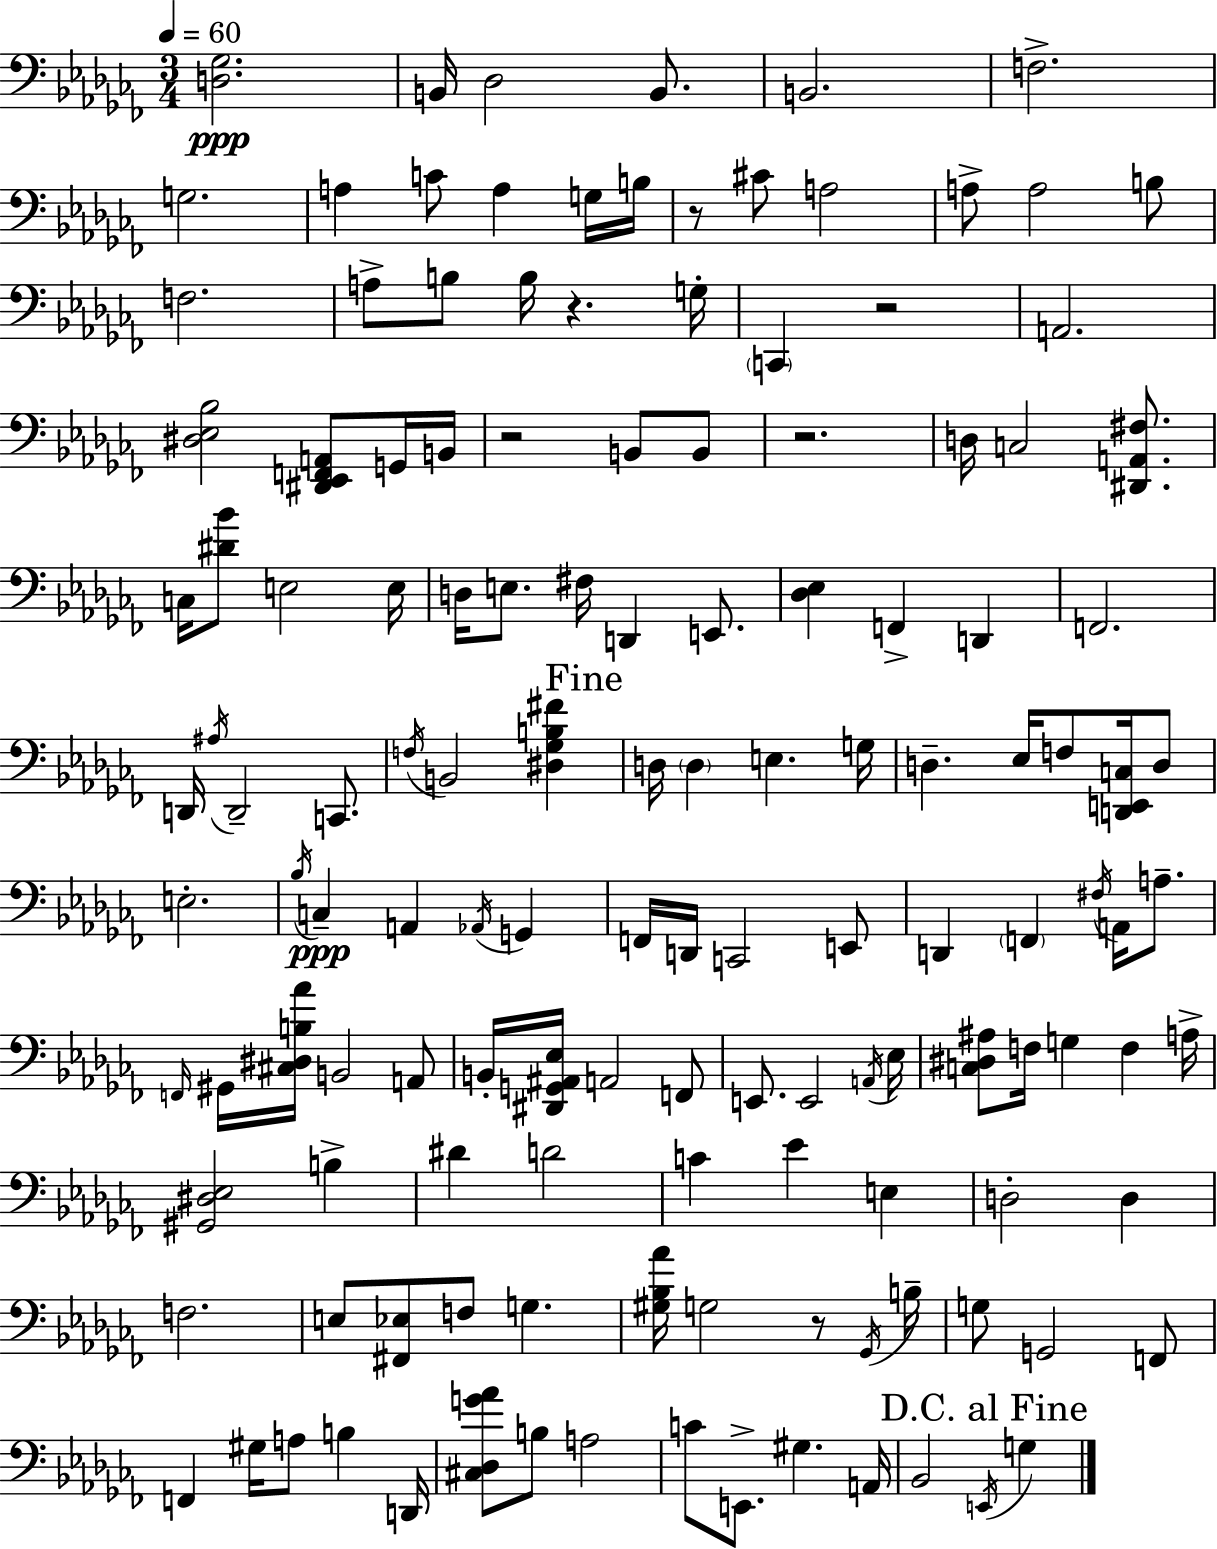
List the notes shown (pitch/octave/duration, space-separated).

[D3,Gb3]/h. B2/s Db3/h B2/e. B2/h. F3/h. G3/h. A3/q C4/e A3/q G3/s B3/s R/e C#4/e A3/h A3/e A3/h B3/e F3/h. A3/e B3/e B3/s R/q. G3/s C2/q R/h A2/h. [D#3,Eb3,Bb3]/h [D#2,Eb2,F2,A2]/e G2/s B2/s R/h B2/e B2/e R/h. D3/s C3/h [D#2,A2,F#3]/e. C3/s [D#4,Bb4]/e E3/h E3/s D3/s E3/e. F#3/s D2/q E2/e. [Db3,Eb3]/q F2/q D2/q F2/h. D2/s {A#3/s} D2/h C2/e. {F3/s} B2/h [D#3,Gb3,B3,F#4]/q D3/s D3/q E3/q. G3/s D3/q. Eb3/s F3/e [D2,E2,C3]/s D3/e E3/h. {Bb3/s} C3/q A2/q {Ab2/s} G2/q F2/s D2/s C2/h E2/e D2/q F2/q {F#3/s} A2/s A3/e. {F2/s} G#2/s [C#3,D#3,B3,Ab4]/s B2/h A2/e B2/s [D#2,G2,A#2,Eb3]/s A2/h F2/e E2/e. E2/h {A2/s} Eb3/s [C3,D#3,A#3]/e F3/s G3/q F3/q A3/s [G#2,D#3,Eb3]/h B3/q D#4/q D4/h C4/q Eb4/q E3/q D3/h D3/q F3/h. E3/e [F#2,Eb3]/e F3/e G3/q. [G#3,Bb3,Ab4]/s G3/h R/e {Gb2/s} B3/s G3/e G2/h F2/e F2/q G#3/s A3/e B3/q D2/s [C#3,Db3,G4,Ab4]/e B3/e A3/h C4/e E2/e. G#3/q. A2/s Bb2/h {E2/s} G3/q